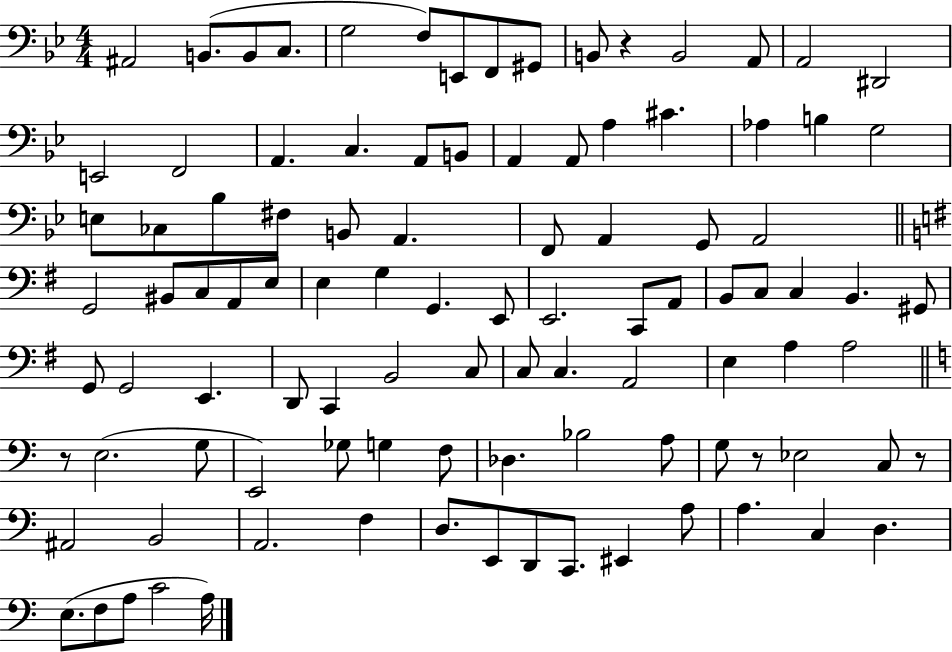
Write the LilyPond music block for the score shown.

{
  \clef bass
  \numericTimeSignature
  \time 4/4
  \key bes \major
  ais,2 b,8.( b,8 c8. | g2 f8) e,8 f,8 gis,8 | b,8 r4 b,2 a,8 | a,2 dis,2 | \break e,2 f,2 | a,4. c4. a,8 b,8 | a,4 a,8 a4 cis'4. | aes4 b4 g2 | \break e8 ces8 bes8 fis8 b,8 a,4. | f,8 a,4 g,8 a,2 | \bar "||" \break \key e \minor g,2 bis,8 c8 a,8 e8 | e4 g4 g,4. e,8 | e,2. c,8 a,8 | b,8 c8 c4 b,4. gis,8 | \break g,8 g,2 e,4. | d,8 c,4 b,2 c8 | c8 c4. a,2 | e4 a4 a2 | \break \bar "||" \break \key a \minor r8 e2.( g8 | e,2) ges8 g4 f8 | des4. bes2 a8 | g8 r8 ees2 c8 r8 | \break ais,2 b,2 | a,2. f4 | d8. e,8 d,8 c,8. eis,4 a8 | a4. c4 d4. | \break e8.( f8 a8 c'2 a16) | \bar "|."
}